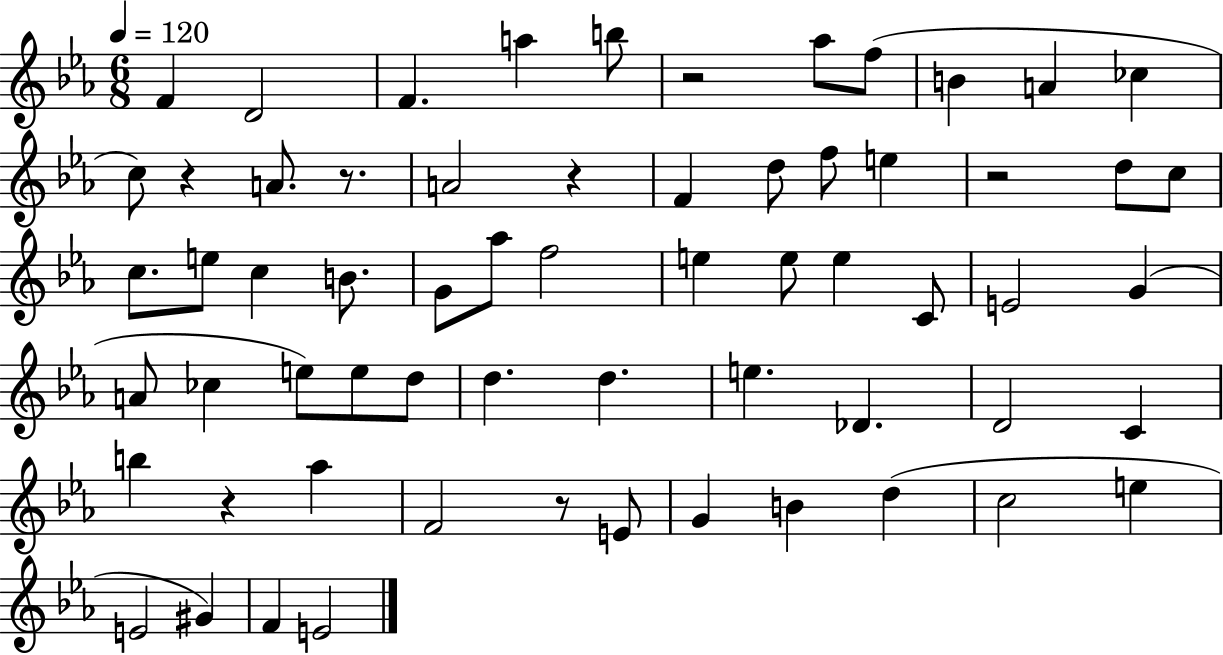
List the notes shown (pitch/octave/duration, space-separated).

F4/q D4/h F4/q. A5/q B5/e R/h Ab5/e F5/e B4/q A4/q Cb5/q C5/e R/q A4/e. R/e. A4/h R/q F4/q D5/e F5/e E5/q R/h D5/e C5/e C5/e. E5/e C5/q B4/e. G4/e Ab5/e F5/h E5/q E5/e E5/q C4/e E4/h G4/q A4/e Cb5/q E5/e E5/e D5/e D5/q. D5/q. E5/q. Db4/q. D4/h C4/q B5/q R/q Ab5/q F4/h R/e E4/e G4/q B4/q D5/q C5/h E5/q E4/h G#4/q F4/q E4/h